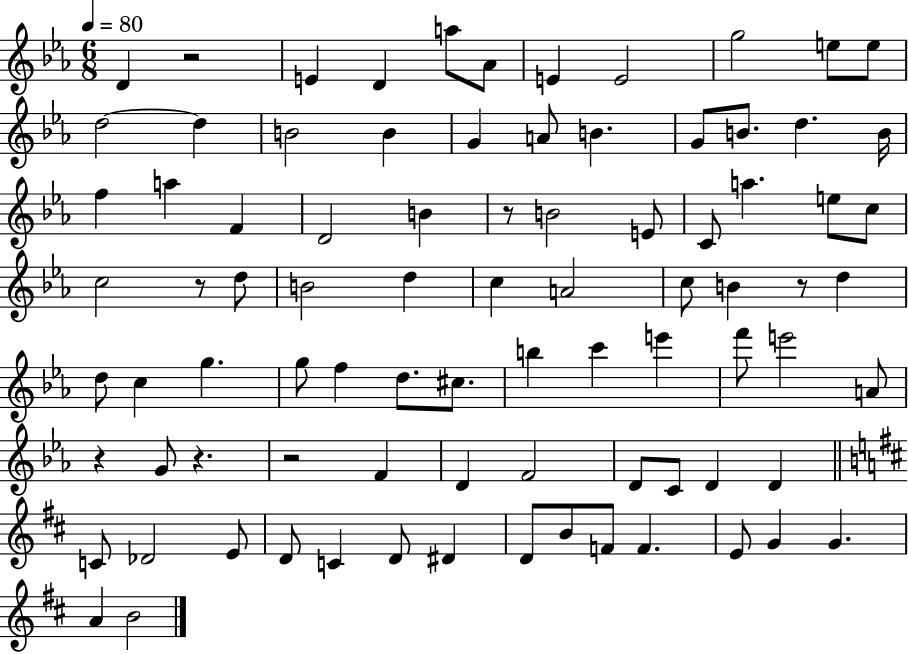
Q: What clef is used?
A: treble